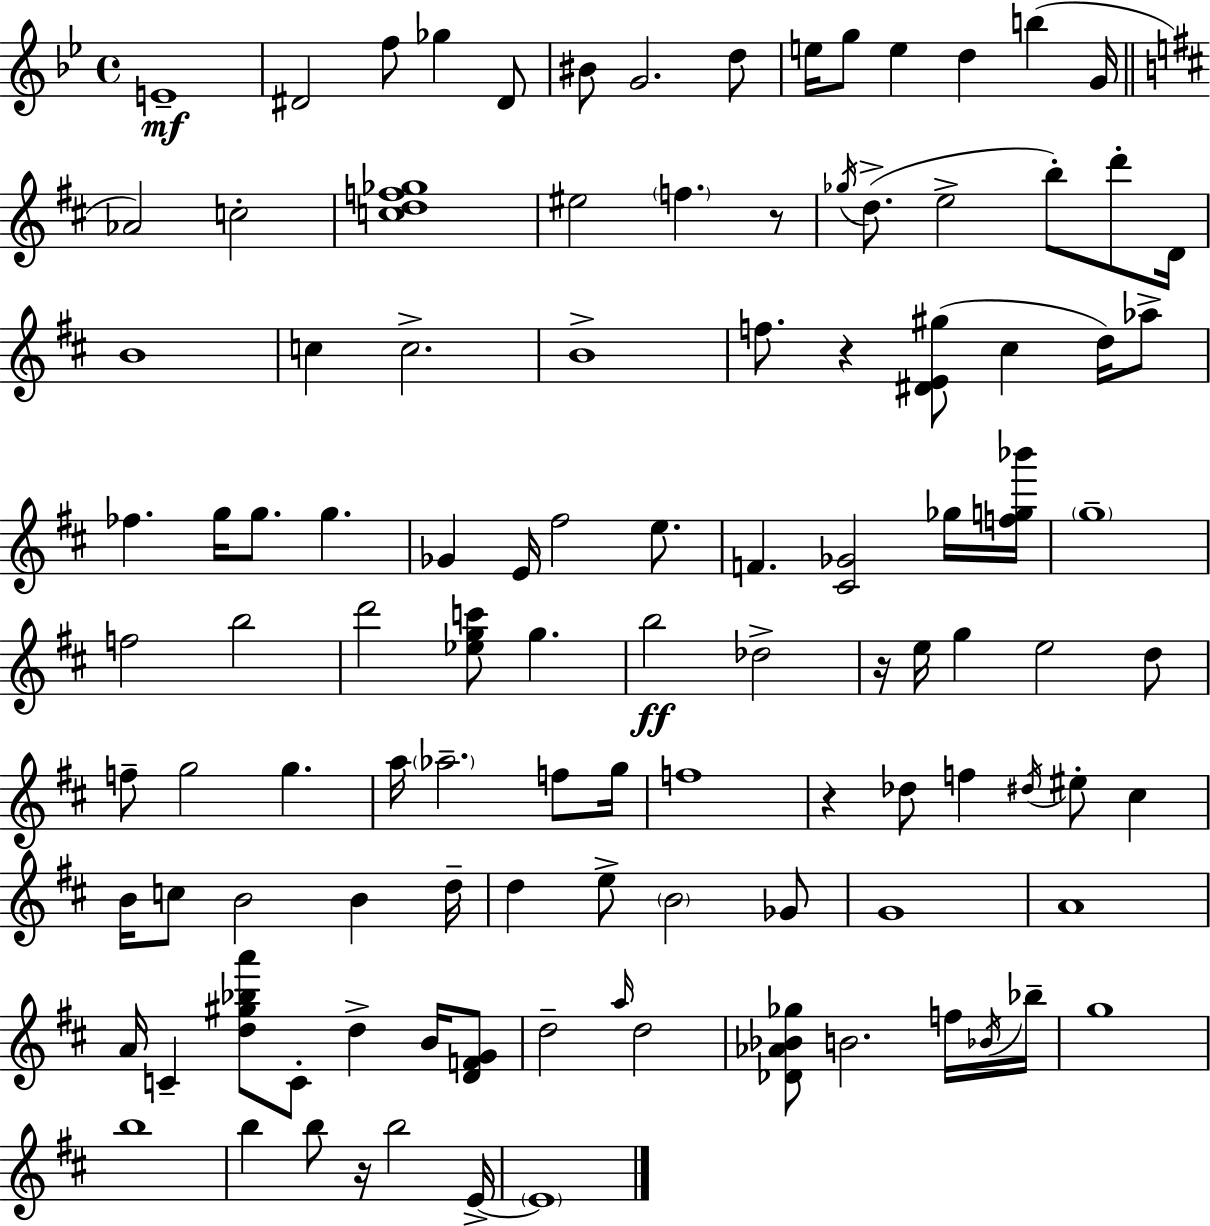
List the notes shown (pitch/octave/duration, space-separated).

E4/w D#4/h F5/e Gb5/q D#4/e B#4/e G4/h. D5/e E5/s G5/e E5/q D5/q B5/q G4/s Ab4/h C5/h [C5,D5,F5,Gb5]/w E#5/h F5/q. R/e {Gb5/s} D5/e. E5/h B5/e D6/e D4/s B4/w C5/q C5/h. B4/w F5/e. R/q [D#4,E4,G#5]/e C#5/q D5/s Ab5/e Fb5/q. G5/s G5/e. G5/q. Gb4/q E4/s F#5/h E5/e. F4/q. [C#4,Gb4]/h Gb5/s [F5,G5,Bb6]/s G5/w F5/h B5/h D6/h [Eb5,G5,C6]/e G5/q. B5/h Db5/h R/s E5/s G5/q E5/h D5/e F5/e G5/h G5/q. A5/s Ab5/h. F5/e G5/s F5/w R/q Db5/e F5/q {D#5/s} E#5/e C#5/q B4/s C5/e B4/h B4/q D5/s D5/q E5/e B4/h Gb4/e G4/w A4/w A4/s C4/q [D5,G#5,Bb5,A6]/e C4/e D5/q B4/s [D4,F4,G4]/e D5/h {A5/s} D5/h [Db4,Ab4,Bb4,Gb5]/e B4/h. F5/s {Bb4/s} Bb5/s G5/w B5/w B5/q B5/e R/s B5/h E4/s E4/w